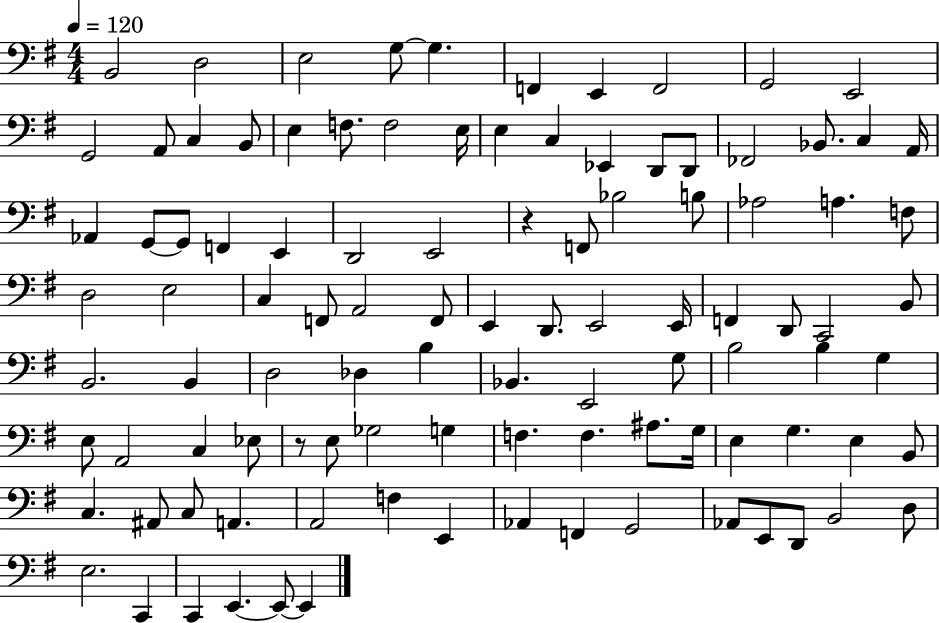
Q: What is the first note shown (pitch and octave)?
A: B2